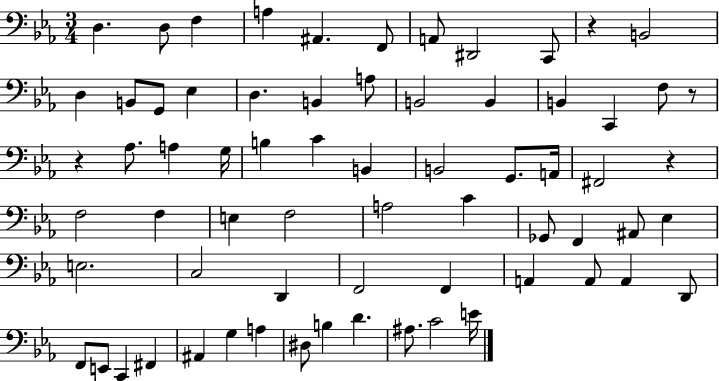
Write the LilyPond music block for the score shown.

{
  \clef bass
  \numericTimeSignature
  \time 3/4
  \key ees \major
  d4. d8 f4 | a4 ais,4. f,8 | a,8 dis,2 c,8 | r4 b,2 | \break d4 b,8 g,8 ees4 | d4. b,4 a8 | b,2 b,4 | b,4 c,4 f8 r8 | \break r4 aes8. a4 g16 | b4 c'4 b,4 | b,2 g,8. a,16 | fis,2 r4 | \break f2 f4 | e4 f2 | a2 c'4 | ges,8 f,4 ais,8 ees4 | \break e2. | c2 d,4 | f,2 f,4 | a,4 a,8 a,4 d,8 | \break f,8 e,8 c,4 fis,4 | ais,4 g4 a4 | dis8 b4 d'4. | ais8. c'2 e'16 | \break \bar "|."
}